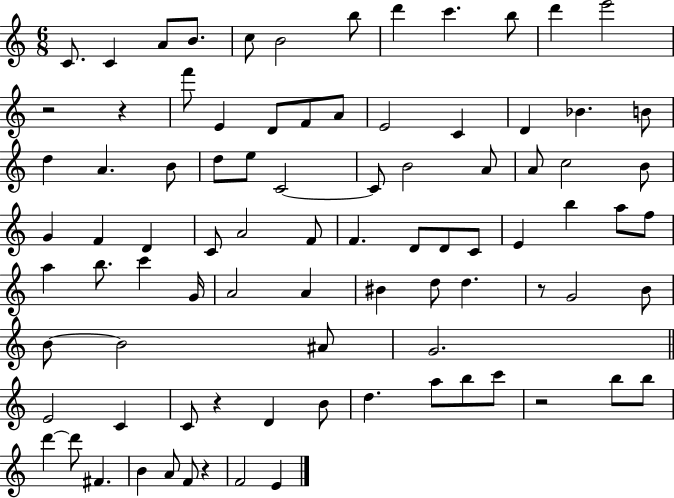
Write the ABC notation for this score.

X:1
T:
M:6/8
L:1/8
K:C
C3/2 C2 A B3/2 | c B4 b | d'2 c'3 b | d'2 e'4 |
z4 z2 | f' E2 D F A | E4 C2 | D2 _B3 =B |
d2 A3 B | d e C4- | C B4 A | A c4 B |
G2 F2 D2 | C A4 F | F3 D D C | E2 b2 a f |
a2 b3/2 c'2 G/2 | A4 A2 | ^B2 d d3 | z G4 B |
B- B4 ^A | G6 ||
K:C
E4 C2 | C z2 D2 B | d3 a b c' | z4 b b |
d'2- d' ^F3 | B2 A F z2 | F4 E2 |]